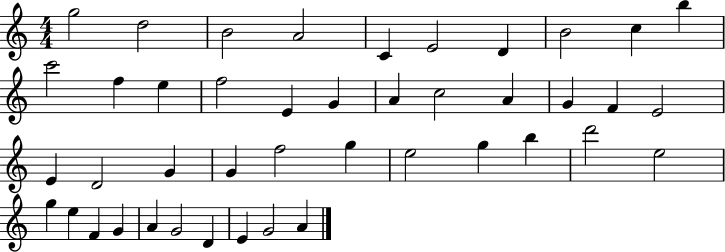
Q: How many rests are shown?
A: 0